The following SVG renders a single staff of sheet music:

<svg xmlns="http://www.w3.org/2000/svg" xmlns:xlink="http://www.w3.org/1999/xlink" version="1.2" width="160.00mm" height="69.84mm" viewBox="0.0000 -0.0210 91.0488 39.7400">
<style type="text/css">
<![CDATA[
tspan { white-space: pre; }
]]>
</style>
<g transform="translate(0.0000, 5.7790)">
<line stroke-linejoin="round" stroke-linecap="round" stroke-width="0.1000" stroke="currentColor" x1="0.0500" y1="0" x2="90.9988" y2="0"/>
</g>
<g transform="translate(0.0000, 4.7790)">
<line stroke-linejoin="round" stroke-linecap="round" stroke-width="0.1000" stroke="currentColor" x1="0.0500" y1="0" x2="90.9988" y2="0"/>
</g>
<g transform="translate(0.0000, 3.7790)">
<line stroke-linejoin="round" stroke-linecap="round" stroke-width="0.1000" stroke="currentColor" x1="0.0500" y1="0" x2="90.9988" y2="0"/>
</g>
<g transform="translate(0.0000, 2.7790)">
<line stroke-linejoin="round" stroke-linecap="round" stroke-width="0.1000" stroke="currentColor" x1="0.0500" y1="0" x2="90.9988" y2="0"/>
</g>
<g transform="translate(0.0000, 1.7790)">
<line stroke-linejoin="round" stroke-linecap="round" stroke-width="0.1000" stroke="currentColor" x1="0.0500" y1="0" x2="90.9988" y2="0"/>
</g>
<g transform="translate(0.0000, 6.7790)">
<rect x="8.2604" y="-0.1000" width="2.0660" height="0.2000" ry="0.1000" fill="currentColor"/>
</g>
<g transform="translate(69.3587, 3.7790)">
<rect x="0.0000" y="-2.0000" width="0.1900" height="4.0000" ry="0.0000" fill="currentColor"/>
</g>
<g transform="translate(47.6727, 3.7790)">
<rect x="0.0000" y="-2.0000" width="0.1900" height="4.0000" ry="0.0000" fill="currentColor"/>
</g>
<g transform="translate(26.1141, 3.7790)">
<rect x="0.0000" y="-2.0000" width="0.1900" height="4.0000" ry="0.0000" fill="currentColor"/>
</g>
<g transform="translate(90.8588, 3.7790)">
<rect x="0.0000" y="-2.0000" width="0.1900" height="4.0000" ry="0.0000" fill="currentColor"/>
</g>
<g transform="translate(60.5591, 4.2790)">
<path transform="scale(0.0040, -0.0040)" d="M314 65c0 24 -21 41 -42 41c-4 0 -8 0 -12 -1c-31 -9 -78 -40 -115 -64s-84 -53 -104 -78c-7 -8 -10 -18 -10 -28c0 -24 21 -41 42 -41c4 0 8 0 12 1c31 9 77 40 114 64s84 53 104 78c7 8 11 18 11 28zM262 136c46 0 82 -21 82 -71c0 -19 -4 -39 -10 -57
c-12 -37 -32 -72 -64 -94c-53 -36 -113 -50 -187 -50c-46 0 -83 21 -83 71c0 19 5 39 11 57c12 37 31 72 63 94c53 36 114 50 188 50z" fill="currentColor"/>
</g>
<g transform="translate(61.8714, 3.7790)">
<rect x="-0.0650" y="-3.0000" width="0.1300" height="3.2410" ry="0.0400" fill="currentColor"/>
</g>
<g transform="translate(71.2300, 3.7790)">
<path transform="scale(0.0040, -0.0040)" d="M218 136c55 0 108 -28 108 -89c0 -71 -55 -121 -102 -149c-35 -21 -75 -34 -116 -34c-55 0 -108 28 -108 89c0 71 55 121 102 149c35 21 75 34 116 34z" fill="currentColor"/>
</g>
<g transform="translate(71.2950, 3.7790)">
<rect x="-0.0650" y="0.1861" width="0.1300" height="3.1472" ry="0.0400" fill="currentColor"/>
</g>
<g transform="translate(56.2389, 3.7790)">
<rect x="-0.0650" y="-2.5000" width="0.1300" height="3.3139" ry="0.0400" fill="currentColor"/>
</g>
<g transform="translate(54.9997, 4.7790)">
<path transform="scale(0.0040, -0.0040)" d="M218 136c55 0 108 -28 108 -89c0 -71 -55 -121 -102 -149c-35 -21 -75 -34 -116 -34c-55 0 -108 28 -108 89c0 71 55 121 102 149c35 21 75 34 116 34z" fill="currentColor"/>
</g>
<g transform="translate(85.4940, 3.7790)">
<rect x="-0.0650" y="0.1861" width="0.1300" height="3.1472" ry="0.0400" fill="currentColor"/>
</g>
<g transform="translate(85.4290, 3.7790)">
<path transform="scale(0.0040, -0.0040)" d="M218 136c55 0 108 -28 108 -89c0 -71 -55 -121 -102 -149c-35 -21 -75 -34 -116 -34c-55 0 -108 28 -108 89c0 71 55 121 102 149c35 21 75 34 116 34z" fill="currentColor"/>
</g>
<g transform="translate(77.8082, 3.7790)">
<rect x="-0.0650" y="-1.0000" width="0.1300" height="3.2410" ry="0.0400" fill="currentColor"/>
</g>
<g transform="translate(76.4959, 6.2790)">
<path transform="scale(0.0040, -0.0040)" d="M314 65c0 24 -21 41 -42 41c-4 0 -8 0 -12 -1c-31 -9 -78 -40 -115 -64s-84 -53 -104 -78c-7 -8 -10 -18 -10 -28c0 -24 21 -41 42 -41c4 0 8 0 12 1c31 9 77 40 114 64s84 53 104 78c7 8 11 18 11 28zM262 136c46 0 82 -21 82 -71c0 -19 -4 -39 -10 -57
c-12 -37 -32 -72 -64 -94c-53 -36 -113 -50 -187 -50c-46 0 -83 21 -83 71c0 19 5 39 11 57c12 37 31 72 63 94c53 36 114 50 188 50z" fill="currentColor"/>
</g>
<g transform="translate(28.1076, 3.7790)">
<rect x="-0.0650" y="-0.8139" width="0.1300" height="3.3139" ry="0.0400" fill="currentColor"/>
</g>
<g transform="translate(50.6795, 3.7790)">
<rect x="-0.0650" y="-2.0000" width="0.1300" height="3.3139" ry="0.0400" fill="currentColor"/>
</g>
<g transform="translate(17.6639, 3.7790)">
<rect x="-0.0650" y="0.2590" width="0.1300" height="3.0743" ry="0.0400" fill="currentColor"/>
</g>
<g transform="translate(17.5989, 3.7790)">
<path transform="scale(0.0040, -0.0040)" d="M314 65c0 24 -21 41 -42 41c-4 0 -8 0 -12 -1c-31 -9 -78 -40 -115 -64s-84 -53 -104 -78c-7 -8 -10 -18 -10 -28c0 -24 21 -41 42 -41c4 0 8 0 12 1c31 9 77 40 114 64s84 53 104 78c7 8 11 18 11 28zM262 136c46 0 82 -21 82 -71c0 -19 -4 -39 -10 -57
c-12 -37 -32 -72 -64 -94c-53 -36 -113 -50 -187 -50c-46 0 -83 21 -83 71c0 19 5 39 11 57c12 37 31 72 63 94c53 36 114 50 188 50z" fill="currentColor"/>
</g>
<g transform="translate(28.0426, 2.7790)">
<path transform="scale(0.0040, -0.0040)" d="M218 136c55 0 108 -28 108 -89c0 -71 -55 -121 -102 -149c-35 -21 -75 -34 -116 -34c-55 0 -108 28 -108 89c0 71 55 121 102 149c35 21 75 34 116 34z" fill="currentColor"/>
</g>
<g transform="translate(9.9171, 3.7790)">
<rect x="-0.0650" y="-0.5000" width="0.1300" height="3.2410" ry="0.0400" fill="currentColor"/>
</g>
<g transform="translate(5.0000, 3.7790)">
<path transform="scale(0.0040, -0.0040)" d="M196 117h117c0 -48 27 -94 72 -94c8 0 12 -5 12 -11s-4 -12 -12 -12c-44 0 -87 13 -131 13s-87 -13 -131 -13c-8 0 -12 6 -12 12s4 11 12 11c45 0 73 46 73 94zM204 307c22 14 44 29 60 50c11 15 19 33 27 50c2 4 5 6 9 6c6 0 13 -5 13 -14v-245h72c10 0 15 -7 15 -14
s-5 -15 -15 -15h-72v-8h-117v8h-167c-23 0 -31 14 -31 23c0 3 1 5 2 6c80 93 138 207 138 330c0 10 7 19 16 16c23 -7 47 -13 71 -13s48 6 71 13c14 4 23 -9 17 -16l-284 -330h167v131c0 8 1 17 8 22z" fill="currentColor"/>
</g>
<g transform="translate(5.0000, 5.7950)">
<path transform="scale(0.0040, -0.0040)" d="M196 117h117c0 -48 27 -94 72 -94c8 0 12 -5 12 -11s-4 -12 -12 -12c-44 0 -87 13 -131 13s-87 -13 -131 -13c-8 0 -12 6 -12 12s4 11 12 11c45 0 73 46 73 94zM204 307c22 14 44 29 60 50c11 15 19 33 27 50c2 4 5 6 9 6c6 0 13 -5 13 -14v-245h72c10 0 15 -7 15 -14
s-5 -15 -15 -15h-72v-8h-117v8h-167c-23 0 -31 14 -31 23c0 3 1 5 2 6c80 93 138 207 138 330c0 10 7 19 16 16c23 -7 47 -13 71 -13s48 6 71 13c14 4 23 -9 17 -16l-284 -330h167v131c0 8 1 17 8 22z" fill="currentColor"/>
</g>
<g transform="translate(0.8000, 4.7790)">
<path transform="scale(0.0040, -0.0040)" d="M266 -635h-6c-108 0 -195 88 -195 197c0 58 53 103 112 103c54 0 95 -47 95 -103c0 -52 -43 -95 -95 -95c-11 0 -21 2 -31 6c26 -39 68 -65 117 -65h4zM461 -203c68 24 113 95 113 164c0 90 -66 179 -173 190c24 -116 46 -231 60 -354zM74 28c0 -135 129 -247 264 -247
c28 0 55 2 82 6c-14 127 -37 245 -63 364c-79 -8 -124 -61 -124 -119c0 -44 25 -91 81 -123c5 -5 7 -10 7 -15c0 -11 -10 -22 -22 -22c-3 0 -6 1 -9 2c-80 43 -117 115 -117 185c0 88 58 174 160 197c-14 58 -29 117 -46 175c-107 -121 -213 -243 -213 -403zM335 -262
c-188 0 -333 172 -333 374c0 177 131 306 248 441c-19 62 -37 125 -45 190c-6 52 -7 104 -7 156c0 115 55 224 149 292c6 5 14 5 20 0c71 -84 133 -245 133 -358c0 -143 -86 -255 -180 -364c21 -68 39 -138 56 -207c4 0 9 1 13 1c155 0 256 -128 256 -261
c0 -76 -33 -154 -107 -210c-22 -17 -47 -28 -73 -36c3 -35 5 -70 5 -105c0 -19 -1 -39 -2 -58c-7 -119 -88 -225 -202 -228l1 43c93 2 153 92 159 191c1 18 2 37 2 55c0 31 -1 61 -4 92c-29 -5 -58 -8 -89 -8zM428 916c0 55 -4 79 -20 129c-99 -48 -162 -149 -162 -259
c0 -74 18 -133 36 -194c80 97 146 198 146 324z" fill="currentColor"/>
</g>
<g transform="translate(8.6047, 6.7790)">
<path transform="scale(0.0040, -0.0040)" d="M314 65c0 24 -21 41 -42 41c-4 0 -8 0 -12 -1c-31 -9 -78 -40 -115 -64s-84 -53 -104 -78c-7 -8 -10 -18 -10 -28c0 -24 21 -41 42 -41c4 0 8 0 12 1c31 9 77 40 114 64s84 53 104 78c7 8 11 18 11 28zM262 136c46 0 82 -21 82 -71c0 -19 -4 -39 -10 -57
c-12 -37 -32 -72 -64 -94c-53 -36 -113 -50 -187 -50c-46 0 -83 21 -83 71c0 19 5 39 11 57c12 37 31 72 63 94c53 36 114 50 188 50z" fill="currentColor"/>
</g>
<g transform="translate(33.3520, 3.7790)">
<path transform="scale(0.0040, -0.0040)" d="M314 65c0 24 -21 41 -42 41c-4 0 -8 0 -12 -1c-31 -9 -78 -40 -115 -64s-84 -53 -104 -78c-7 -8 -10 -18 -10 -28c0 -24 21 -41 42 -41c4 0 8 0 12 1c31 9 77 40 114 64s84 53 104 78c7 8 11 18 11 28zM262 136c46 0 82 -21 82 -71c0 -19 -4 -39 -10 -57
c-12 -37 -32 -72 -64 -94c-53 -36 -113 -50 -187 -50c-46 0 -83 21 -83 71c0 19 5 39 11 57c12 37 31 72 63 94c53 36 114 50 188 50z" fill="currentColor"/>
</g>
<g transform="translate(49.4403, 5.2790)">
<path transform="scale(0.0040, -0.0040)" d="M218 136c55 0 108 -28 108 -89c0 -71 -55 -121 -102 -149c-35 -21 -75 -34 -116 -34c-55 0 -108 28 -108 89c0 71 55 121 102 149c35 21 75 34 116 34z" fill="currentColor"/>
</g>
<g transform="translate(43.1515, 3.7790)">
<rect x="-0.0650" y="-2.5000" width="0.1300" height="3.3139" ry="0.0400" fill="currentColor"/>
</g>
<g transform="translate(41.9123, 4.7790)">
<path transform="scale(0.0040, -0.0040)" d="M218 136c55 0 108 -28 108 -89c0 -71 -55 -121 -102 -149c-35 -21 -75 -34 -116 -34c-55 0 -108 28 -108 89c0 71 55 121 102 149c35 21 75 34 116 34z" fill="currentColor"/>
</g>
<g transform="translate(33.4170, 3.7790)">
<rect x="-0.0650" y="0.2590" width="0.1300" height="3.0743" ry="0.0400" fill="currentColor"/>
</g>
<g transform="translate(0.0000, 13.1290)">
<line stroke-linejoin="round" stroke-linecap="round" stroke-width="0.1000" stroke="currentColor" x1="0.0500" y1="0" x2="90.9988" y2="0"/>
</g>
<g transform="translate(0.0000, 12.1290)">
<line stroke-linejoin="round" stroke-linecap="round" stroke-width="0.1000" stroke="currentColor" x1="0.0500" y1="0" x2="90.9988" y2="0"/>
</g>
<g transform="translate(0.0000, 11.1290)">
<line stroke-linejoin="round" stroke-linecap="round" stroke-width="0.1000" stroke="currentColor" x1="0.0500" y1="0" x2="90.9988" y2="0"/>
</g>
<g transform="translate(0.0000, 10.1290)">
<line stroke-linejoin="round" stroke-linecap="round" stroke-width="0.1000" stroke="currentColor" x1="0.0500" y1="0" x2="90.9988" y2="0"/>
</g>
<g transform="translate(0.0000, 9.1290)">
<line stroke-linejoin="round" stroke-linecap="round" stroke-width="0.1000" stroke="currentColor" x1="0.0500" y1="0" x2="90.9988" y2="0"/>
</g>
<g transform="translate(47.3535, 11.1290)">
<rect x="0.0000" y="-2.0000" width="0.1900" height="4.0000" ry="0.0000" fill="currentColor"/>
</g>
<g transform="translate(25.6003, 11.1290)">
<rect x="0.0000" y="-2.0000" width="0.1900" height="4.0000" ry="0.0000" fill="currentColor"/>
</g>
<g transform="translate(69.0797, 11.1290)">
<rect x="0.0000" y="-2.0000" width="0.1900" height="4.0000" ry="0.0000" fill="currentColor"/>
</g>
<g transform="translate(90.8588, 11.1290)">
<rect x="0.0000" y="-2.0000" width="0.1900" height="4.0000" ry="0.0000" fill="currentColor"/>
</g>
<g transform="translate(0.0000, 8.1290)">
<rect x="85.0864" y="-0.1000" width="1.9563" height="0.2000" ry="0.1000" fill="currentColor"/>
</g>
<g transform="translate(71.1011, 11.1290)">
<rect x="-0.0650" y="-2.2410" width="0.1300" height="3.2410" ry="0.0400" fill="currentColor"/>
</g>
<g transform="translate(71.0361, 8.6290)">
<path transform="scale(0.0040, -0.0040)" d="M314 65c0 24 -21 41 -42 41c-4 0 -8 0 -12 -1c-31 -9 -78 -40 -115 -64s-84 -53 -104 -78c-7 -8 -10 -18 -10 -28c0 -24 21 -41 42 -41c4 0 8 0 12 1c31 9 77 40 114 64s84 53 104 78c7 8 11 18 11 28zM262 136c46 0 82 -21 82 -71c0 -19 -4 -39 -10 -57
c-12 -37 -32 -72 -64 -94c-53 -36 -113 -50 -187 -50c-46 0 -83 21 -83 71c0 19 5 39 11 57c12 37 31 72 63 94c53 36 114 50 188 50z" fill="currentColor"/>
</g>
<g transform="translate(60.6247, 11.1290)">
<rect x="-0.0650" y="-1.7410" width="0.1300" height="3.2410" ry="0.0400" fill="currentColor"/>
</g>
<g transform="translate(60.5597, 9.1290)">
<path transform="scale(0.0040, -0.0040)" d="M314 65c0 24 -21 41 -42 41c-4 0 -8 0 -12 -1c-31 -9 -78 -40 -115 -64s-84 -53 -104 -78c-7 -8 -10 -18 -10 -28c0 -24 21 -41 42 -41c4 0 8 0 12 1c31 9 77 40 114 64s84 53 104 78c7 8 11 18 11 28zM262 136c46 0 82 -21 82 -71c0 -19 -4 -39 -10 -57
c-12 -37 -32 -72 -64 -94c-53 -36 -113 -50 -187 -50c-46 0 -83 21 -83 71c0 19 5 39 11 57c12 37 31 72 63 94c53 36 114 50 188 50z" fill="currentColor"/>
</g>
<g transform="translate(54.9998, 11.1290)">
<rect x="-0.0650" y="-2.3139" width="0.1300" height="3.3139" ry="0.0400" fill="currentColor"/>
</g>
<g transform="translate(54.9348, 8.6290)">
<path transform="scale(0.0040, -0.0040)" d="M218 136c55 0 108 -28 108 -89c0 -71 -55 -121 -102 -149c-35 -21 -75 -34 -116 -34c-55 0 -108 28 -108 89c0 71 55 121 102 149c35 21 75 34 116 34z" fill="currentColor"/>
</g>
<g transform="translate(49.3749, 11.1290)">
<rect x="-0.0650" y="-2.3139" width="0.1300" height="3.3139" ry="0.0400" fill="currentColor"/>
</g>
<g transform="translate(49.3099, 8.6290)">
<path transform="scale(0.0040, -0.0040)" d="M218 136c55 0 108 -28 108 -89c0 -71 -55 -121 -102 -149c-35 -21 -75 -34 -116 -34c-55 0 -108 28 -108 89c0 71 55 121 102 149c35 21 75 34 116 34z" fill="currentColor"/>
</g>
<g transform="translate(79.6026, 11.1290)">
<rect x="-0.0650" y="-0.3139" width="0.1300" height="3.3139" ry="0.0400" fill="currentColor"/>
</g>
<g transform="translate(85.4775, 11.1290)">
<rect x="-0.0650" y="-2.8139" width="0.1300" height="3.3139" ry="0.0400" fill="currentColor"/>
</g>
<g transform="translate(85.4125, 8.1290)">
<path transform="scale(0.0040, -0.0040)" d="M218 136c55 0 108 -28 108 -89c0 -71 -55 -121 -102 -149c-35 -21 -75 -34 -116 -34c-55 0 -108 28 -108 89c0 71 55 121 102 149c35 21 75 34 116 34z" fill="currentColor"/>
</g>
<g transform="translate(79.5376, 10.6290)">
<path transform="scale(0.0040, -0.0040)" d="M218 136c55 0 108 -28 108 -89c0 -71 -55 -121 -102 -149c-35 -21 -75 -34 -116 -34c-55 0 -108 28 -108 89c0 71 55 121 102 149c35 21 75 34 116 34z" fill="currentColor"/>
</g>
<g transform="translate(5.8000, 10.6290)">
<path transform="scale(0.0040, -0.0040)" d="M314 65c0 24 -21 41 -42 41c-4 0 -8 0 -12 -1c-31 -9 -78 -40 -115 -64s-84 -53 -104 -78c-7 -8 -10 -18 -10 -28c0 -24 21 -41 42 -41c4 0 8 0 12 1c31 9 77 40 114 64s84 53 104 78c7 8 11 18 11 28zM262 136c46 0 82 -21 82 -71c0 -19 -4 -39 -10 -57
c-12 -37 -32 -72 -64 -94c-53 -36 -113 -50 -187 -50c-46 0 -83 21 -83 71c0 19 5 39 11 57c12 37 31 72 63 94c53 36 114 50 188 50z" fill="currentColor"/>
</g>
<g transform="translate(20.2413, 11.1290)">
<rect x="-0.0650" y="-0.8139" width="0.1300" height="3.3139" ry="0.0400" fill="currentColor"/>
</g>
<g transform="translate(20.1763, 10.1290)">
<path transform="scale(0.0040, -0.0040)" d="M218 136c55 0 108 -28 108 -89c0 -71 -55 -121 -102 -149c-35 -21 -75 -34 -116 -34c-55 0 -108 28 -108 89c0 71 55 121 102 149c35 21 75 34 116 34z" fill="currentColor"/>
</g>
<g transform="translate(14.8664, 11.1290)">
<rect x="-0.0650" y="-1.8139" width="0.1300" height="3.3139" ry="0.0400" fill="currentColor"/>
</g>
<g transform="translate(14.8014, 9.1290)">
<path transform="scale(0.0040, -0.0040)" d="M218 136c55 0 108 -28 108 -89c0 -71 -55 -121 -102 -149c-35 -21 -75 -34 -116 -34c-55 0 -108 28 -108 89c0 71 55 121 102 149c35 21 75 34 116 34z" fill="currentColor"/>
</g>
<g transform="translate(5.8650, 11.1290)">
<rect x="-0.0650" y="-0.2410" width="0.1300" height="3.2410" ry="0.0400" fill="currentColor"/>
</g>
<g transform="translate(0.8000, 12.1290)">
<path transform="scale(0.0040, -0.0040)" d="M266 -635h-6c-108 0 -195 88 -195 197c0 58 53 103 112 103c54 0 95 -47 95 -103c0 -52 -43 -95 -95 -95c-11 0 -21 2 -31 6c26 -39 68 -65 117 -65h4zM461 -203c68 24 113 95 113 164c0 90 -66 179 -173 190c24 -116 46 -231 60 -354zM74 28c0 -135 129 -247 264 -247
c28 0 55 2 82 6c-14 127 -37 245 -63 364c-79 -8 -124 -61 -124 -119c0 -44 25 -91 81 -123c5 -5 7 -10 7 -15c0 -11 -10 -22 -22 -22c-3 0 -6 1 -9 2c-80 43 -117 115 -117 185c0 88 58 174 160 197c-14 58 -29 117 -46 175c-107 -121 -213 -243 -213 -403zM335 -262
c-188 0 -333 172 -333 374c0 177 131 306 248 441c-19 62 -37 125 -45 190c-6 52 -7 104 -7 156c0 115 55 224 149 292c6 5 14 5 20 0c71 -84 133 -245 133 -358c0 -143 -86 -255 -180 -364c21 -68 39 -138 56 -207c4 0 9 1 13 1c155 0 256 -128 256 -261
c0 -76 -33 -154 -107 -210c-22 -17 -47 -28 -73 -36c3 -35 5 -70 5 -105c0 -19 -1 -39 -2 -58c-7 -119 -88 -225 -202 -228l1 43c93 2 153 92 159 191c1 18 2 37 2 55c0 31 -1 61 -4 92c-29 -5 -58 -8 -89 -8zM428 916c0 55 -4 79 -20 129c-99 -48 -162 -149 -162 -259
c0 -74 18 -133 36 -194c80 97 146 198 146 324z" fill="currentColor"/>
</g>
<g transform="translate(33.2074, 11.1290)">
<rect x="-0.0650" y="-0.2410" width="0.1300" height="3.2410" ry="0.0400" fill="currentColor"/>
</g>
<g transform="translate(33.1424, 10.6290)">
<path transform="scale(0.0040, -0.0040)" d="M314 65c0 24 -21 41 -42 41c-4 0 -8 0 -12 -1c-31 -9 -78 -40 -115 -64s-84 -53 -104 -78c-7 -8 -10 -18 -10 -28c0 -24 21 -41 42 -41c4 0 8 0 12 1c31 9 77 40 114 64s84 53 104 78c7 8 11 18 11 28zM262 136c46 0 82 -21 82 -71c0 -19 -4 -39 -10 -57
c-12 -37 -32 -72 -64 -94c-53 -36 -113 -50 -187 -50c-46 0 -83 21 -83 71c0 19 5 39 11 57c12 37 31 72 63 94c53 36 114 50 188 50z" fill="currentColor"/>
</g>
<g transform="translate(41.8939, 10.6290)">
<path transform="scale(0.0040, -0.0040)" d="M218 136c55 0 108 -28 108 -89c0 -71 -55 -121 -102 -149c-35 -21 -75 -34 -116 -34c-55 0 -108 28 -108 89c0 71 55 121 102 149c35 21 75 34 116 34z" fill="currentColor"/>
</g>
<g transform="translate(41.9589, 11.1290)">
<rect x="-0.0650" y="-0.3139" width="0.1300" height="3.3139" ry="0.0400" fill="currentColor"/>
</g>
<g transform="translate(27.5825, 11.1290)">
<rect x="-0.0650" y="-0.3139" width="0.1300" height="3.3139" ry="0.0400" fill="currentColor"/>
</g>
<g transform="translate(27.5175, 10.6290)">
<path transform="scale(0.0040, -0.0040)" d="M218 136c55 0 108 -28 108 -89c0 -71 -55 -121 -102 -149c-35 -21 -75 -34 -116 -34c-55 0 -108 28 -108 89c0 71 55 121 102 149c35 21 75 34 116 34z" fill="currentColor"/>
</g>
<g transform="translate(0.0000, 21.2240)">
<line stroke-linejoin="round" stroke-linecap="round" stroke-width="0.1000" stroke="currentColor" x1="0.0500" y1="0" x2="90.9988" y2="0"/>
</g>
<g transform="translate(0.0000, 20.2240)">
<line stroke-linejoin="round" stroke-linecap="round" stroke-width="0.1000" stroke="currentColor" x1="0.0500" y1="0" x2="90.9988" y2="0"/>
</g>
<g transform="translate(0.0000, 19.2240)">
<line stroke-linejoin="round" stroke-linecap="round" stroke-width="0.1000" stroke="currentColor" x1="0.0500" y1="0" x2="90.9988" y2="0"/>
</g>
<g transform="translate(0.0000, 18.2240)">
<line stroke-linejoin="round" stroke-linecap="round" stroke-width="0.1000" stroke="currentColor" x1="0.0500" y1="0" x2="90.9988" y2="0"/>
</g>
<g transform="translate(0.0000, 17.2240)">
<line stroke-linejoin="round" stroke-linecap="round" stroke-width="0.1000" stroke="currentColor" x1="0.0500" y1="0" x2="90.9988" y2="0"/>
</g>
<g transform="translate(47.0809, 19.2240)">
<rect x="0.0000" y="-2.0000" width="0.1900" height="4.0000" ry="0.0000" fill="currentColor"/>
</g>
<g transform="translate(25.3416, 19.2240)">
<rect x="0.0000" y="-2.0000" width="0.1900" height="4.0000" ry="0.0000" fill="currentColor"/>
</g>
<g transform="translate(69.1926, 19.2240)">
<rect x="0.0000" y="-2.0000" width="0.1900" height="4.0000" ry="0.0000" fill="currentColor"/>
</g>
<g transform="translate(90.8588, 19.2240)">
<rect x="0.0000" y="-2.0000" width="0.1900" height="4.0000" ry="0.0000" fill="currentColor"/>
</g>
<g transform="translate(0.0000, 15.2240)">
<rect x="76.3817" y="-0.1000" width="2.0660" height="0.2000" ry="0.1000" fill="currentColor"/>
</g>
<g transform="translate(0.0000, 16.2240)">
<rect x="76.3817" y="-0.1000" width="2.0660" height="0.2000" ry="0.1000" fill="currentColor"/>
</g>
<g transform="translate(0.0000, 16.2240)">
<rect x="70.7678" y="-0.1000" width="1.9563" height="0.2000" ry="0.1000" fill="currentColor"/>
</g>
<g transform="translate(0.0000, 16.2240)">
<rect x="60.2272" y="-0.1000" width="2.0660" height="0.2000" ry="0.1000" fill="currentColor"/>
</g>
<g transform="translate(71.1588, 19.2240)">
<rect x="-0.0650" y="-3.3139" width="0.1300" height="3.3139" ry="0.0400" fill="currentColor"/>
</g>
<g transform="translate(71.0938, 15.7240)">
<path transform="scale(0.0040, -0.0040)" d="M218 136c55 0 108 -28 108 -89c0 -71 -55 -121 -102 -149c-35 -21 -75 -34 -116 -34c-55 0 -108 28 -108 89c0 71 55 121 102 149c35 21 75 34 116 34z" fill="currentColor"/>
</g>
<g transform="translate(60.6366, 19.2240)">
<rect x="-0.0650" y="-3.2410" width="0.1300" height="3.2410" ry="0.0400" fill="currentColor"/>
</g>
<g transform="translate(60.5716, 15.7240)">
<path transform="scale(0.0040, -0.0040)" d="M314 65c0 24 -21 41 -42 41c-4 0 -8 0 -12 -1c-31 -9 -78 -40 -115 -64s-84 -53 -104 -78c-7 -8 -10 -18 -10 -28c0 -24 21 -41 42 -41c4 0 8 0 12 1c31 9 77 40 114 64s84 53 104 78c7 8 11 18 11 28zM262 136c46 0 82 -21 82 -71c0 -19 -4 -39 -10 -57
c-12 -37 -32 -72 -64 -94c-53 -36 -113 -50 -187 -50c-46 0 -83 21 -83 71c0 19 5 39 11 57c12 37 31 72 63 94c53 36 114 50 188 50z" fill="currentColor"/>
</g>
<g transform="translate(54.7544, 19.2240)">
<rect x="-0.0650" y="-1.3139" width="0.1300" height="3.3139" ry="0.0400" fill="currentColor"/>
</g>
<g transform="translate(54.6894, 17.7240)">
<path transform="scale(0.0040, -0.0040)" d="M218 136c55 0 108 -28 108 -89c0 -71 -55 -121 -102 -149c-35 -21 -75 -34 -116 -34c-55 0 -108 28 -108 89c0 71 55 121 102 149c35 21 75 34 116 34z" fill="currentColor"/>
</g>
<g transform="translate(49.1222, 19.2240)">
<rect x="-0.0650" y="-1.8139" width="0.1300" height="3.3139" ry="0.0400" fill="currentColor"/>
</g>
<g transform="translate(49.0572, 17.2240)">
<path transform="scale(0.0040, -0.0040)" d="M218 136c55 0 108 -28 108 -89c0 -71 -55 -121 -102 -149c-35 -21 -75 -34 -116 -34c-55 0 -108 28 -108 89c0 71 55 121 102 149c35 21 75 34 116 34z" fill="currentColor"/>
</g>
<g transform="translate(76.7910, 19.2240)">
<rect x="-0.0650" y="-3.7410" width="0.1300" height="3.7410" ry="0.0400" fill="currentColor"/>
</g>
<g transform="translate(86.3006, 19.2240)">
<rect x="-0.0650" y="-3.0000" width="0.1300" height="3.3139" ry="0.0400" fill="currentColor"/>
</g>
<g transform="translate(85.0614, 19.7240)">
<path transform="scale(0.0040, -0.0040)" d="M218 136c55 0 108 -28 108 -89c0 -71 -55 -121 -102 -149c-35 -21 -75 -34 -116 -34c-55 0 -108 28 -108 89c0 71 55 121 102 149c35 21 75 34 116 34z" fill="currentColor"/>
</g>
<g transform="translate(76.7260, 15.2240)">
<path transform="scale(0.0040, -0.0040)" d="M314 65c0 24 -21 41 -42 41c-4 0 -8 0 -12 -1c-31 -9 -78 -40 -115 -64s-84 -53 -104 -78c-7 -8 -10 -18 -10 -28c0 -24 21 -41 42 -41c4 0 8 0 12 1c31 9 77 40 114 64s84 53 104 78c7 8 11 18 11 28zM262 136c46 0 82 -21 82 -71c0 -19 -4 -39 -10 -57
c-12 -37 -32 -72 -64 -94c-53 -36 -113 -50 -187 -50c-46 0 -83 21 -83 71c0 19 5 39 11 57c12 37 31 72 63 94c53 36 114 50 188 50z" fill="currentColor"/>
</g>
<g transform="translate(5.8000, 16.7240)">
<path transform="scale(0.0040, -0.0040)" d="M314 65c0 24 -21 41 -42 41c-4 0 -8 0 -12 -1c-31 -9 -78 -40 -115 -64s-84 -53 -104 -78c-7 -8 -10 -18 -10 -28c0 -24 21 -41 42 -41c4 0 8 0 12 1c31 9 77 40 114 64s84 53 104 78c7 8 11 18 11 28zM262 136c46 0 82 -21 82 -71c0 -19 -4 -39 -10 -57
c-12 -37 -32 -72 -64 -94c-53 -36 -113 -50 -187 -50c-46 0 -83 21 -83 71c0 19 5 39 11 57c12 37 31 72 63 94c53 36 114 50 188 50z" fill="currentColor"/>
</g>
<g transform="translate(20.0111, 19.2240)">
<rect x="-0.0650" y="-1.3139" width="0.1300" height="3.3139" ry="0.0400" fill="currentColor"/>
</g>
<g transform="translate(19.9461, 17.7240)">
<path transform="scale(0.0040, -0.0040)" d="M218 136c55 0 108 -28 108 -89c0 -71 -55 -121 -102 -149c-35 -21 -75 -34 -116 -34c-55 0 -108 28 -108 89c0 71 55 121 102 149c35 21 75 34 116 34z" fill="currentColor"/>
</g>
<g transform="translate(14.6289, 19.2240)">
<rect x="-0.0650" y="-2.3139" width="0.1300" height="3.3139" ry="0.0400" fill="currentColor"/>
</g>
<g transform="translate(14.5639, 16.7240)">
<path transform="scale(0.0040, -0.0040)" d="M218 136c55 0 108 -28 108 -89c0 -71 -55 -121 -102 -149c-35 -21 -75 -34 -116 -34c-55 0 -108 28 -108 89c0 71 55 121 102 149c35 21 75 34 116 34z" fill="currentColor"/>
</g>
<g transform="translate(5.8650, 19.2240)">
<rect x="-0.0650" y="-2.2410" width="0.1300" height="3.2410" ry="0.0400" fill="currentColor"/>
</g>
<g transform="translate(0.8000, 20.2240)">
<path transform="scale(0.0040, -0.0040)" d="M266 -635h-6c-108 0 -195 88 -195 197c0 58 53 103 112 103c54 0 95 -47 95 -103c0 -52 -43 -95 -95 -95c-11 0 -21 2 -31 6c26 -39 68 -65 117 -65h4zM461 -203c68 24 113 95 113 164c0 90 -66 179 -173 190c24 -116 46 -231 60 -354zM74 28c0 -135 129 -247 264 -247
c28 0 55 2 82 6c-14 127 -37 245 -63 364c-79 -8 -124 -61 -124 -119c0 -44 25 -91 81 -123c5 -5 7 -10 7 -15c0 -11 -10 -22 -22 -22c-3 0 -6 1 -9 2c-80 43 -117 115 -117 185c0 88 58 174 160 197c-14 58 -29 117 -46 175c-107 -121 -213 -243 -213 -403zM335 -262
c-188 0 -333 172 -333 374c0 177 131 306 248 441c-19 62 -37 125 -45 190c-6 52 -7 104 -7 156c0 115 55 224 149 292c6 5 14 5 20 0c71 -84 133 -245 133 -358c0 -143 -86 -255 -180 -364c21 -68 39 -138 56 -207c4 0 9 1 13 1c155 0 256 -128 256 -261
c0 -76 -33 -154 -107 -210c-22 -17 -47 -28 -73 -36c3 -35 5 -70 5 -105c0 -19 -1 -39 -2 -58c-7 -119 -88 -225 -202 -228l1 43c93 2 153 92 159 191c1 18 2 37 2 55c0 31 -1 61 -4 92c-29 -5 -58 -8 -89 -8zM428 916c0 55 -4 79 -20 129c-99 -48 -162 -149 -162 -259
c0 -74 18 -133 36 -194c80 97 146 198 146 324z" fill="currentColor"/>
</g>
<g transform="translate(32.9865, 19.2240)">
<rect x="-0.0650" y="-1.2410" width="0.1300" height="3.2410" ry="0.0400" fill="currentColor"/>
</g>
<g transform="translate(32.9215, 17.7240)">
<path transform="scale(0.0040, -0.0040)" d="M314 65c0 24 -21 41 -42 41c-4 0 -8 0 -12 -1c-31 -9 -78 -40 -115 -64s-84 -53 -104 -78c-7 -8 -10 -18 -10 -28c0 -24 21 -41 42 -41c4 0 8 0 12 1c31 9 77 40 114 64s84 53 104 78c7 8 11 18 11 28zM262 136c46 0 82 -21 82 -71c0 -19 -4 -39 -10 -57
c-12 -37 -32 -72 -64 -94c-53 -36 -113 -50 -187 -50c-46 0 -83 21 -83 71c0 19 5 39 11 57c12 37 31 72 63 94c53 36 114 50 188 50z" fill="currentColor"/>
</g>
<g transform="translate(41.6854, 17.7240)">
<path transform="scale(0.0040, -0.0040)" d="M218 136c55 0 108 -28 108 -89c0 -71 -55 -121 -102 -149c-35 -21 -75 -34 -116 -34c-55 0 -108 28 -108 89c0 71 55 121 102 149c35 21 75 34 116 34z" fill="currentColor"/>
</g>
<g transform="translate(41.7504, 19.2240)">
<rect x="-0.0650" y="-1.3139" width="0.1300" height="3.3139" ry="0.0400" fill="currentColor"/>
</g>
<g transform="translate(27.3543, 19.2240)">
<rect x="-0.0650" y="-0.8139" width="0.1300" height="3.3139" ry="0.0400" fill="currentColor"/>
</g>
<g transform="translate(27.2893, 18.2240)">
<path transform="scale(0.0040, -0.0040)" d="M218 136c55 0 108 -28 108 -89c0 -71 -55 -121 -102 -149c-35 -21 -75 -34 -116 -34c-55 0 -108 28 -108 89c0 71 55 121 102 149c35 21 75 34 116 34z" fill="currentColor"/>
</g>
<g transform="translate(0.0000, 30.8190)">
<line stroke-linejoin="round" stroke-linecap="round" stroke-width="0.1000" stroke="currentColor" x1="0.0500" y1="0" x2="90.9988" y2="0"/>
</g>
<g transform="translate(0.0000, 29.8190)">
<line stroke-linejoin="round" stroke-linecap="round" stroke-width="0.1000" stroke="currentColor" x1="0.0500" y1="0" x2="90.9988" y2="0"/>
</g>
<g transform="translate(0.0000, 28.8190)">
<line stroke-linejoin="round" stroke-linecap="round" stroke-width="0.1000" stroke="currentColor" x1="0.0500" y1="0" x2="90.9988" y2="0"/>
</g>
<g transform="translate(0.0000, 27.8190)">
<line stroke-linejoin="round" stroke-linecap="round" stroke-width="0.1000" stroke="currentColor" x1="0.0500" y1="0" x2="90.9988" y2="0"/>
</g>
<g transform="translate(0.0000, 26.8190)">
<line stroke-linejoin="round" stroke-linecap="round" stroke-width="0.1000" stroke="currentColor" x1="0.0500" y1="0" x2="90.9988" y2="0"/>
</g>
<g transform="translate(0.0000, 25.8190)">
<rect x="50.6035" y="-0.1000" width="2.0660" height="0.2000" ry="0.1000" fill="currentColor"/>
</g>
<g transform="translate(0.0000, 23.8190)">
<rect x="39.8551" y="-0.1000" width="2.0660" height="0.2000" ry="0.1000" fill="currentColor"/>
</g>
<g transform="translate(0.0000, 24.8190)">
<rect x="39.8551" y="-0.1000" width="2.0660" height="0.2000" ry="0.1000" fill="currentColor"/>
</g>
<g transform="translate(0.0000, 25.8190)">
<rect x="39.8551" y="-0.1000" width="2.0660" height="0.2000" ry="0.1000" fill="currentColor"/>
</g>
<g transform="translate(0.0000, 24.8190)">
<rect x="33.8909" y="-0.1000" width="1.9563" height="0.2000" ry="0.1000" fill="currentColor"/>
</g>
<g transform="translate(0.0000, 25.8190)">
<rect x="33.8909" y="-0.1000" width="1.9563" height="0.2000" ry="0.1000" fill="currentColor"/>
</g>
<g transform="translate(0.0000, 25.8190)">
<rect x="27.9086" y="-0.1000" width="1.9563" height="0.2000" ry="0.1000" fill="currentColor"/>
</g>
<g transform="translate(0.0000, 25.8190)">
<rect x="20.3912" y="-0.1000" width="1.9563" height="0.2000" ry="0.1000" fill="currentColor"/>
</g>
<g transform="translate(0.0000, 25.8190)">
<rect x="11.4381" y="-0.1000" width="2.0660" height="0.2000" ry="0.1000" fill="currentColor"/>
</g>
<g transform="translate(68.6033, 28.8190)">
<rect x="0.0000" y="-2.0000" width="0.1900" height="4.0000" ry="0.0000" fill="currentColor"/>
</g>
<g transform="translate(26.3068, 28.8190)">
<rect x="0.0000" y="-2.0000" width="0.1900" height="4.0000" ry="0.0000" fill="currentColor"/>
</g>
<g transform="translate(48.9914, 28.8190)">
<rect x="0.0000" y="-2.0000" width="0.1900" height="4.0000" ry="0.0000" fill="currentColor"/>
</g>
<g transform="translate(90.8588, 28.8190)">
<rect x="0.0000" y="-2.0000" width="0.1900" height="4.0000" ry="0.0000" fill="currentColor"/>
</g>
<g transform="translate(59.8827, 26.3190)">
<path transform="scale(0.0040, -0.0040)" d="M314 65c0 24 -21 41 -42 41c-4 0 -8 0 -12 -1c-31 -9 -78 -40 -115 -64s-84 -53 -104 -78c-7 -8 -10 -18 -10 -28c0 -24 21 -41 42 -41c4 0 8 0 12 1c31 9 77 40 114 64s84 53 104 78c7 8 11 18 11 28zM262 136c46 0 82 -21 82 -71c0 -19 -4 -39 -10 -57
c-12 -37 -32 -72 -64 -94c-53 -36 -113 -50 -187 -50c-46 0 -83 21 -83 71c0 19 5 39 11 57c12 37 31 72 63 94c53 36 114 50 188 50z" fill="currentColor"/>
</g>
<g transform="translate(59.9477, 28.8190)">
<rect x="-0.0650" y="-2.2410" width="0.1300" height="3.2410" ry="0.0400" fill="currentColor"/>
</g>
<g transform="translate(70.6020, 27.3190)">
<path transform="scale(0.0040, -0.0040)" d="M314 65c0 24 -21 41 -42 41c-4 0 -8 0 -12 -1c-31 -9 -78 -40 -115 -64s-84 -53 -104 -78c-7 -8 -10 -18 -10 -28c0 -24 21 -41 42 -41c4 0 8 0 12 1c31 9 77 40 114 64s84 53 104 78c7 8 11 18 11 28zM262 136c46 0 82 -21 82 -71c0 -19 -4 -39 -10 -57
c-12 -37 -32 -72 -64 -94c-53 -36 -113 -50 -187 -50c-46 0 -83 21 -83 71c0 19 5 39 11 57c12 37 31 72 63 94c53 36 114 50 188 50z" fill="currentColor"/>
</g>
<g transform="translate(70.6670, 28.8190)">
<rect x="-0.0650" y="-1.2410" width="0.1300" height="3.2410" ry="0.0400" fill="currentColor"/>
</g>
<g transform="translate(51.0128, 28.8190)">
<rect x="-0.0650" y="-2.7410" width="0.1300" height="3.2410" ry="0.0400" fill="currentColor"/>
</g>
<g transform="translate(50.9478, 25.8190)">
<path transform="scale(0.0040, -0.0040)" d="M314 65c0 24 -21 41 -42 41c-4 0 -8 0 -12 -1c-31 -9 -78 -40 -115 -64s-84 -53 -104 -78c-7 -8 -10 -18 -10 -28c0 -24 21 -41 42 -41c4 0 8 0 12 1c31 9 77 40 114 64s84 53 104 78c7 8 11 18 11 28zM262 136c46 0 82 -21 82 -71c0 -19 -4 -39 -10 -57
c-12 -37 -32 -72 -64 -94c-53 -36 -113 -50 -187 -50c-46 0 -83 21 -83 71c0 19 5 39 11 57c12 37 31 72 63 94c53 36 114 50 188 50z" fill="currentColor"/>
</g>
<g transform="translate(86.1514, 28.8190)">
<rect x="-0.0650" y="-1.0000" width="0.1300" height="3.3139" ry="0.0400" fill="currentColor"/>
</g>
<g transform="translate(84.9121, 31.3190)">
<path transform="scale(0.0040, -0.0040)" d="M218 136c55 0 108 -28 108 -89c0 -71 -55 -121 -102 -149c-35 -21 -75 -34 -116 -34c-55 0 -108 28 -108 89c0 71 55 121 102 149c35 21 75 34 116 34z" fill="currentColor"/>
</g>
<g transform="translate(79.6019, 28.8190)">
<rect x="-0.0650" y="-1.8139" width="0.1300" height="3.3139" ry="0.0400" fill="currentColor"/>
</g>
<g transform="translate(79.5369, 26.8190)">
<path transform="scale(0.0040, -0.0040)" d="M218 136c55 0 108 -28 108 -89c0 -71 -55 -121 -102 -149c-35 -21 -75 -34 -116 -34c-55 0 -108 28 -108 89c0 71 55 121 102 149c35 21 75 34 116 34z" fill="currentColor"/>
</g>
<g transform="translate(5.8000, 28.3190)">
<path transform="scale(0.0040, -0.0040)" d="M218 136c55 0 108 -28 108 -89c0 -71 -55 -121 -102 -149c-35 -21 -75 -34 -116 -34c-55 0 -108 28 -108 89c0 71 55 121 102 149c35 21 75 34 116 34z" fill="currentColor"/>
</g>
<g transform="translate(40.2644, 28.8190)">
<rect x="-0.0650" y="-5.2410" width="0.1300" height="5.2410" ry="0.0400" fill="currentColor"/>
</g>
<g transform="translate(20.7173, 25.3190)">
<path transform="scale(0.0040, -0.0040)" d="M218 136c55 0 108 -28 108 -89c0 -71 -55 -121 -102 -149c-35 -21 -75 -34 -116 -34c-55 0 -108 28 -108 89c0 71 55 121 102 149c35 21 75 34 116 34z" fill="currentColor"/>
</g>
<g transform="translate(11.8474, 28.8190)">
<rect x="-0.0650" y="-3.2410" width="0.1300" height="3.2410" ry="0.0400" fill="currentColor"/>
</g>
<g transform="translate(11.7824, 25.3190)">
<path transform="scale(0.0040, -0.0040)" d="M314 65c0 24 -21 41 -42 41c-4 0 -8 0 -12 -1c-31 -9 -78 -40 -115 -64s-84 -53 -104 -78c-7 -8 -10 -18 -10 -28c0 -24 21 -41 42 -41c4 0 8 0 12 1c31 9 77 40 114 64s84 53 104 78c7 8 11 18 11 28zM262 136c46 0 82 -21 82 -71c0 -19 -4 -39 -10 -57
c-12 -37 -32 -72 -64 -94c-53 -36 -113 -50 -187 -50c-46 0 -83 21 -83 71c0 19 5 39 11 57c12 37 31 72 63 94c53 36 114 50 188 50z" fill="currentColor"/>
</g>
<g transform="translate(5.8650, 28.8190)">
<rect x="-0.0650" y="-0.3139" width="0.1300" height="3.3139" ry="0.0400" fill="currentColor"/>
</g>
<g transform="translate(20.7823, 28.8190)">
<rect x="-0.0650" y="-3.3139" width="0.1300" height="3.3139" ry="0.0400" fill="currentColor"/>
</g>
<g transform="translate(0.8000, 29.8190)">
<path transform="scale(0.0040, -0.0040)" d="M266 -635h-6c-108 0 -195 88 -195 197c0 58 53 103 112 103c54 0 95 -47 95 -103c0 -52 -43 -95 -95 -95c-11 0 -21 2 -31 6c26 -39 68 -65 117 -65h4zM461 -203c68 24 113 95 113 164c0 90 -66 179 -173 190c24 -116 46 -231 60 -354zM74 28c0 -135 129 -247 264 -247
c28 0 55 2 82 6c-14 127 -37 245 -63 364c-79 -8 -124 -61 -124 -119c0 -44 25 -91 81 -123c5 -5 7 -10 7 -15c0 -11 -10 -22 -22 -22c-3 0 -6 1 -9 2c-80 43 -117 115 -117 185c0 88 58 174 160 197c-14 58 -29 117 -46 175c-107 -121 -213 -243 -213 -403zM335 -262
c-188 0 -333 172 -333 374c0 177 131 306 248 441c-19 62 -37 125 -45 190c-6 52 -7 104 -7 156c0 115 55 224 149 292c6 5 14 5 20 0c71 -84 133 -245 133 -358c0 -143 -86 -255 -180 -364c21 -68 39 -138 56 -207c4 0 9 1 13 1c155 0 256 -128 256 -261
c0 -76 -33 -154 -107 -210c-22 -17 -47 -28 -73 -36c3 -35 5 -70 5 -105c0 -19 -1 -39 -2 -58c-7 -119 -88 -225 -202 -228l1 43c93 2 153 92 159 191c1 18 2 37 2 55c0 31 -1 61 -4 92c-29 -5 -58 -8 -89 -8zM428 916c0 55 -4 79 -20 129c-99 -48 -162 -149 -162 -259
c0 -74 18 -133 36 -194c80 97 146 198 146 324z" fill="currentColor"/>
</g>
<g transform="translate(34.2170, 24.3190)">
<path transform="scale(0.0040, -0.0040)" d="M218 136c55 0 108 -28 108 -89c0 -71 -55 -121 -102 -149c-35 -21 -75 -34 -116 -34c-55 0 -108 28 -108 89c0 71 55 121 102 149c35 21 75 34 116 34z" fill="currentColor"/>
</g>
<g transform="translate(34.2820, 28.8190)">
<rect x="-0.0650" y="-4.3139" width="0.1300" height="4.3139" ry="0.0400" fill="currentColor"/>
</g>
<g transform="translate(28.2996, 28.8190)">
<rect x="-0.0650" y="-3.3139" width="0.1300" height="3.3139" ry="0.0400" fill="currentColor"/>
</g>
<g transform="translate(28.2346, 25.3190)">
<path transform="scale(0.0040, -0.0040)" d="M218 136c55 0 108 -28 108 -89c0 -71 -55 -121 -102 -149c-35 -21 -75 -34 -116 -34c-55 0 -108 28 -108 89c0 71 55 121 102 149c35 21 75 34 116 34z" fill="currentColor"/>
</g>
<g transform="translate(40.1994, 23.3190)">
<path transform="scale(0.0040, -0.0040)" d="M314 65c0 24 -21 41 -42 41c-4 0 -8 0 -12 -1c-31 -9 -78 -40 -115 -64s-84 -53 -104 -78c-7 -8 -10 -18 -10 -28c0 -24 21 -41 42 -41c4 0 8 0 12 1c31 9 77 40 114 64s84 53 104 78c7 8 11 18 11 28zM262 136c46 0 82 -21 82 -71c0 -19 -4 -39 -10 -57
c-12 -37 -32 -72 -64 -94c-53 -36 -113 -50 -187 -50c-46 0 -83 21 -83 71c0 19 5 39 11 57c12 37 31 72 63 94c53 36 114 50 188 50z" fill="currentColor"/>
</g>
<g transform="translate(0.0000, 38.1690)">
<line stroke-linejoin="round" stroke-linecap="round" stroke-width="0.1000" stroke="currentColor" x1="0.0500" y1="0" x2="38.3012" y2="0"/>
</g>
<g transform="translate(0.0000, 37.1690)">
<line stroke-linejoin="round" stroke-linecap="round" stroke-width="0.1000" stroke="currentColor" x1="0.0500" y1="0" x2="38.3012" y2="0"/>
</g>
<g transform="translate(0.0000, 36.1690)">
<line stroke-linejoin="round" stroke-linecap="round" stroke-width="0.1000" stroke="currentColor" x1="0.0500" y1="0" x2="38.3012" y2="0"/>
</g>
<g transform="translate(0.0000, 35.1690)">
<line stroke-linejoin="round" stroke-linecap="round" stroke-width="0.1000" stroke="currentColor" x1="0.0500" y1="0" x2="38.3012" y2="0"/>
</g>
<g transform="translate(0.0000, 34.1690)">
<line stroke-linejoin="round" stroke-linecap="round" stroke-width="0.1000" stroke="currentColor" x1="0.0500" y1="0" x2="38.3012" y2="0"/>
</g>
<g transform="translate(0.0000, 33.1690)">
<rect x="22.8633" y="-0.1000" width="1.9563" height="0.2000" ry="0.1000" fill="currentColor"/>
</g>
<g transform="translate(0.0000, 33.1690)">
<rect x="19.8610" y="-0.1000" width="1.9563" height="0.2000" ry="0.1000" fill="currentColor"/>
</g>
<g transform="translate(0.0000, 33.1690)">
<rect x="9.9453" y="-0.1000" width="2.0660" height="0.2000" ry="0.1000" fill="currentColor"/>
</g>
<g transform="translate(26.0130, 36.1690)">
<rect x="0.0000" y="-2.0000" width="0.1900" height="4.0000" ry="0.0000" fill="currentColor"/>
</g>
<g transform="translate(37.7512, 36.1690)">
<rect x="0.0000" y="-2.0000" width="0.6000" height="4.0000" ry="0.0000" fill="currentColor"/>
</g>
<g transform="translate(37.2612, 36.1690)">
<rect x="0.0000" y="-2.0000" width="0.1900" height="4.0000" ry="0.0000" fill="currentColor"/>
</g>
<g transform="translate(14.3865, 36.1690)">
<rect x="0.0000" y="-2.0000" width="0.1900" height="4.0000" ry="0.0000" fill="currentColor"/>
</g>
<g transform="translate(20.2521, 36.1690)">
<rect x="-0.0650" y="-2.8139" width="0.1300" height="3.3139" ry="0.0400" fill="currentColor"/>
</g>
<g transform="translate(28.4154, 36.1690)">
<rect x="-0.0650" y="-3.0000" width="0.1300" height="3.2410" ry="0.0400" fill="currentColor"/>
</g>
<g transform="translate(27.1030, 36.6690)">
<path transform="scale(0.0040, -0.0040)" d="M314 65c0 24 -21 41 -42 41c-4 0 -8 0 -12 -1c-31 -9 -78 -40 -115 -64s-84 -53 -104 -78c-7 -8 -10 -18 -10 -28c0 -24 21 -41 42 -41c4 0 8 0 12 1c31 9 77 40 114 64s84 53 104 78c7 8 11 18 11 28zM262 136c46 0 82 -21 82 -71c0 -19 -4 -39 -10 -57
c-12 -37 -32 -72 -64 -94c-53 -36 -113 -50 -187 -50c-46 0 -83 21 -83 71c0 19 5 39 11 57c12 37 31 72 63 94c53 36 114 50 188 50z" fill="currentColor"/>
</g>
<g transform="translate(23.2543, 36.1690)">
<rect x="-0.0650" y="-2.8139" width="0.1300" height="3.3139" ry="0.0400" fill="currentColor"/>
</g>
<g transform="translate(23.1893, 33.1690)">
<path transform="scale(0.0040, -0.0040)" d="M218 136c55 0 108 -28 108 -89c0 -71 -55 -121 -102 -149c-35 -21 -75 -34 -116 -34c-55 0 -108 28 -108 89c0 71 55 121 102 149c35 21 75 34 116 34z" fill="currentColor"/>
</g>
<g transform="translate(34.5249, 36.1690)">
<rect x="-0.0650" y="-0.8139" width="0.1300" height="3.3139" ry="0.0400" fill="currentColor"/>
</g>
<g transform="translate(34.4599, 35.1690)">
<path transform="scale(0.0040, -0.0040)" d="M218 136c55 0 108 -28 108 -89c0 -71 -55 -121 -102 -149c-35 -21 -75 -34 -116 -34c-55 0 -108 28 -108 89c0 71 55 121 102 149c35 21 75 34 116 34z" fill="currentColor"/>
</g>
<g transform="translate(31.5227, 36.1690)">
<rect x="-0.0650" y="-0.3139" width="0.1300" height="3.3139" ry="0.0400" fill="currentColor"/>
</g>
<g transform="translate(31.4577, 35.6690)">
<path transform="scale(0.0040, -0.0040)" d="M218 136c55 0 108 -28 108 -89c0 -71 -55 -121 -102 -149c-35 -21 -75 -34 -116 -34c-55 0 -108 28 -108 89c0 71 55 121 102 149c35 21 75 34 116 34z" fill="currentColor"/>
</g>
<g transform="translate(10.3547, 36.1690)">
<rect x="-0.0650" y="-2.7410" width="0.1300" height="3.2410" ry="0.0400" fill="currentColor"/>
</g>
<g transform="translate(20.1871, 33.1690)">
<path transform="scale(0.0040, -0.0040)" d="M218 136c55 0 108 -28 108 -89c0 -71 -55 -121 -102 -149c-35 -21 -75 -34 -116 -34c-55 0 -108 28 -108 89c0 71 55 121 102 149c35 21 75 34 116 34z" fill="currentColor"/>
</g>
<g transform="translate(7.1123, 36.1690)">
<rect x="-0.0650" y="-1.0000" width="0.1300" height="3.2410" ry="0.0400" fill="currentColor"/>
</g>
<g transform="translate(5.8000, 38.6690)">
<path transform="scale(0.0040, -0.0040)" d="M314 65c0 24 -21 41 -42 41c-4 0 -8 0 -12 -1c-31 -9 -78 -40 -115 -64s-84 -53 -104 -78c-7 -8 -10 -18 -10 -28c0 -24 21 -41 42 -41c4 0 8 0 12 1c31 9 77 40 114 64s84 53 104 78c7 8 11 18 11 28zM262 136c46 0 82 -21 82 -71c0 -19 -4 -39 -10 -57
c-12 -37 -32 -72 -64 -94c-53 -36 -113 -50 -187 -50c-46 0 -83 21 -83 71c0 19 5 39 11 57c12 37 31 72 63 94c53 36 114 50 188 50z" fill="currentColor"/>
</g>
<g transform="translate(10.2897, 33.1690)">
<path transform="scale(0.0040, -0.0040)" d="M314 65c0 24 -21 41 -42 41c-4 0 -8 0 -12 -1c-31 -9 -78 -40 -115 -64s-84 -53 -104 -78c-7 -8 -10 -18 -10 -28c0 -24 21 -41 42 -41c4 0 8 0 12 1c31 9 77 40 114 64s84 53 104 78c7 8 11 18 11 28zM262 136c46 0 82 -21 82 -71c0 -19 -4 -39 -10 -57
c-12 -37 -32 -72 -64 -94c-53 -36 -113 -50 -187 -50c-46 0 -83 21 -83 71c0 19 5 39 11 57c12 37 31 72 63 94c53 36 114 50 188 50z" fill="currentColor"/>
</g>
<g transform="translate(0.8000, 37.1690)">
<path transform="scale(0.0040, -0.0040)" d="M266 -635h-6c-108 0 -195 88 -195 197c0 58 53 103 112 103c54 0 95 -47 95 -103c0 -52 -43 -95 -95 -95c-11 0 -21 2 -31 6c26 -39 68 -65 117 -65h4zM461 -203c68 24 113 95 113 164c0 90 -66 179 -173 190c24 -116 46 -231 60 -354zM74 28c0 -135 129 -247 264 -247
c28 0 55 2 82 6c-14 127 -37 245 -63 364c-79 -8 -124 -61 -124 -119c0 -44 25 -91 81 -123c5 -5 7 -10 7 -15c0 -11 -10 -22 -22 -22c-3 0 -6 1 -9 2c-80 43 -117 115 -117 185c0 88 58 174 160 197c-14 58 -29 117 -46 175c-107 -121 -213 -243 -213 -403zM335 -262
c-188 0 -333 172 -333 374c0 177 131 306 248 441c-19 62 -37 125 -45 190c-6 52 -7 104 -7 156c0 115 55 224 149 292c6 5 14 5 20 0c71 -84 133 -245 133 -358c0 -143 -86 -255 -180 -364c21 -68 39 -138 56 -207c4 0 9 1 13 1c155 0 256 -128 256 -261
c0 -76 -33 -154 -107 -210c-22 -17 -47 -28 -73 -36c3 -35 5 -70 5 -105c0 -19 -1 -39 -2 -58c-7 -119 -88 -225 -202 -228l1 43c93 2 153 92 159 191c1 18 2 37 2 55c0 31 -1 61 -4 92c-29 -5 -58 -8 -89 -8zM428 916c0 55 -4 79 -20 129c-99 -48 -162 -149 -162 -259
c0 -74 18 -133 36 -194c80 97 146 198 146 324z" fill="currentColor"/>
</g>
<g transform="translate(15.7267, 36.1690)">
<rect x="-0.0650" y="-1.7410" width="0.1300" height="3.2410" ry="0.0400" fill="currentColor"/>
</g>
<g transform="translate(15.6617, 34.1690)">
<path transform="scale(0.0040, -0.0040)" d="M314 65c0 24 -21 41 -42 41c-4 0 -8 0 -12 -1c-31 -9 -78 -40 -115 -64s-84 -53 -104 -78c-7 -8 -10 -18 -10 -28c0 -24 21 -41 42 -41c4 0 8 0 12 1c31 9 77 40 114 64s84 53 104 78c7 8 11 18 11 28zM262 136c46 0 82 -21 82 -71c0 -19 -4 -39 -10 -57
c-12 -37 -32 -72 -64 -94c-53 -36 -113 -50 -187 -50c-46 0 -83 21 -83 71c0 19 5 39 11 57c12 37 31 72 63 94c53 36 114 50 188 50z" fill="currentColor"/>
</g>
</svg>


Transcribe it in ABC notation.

X:1
T:
M:4/4
L:1/8
K:C
C4 B4 | d2 B4 G2 | F2 G2 A4 | B2 D4 B2 |
c4 f2 d2 | c2 c4 c2 | g2 g2 f4 | g4 c2 a2 |
g4 g2 e2 | d2 e4 e2 | f2 e2 b4 | b2 c'4 A2 |
c2 b4 b2 | b2 d'2 f'4 | a4 g4 | e4 f2 D2 |
D4 a4 | f4 a2 a2 | A4 c2 d2 |]